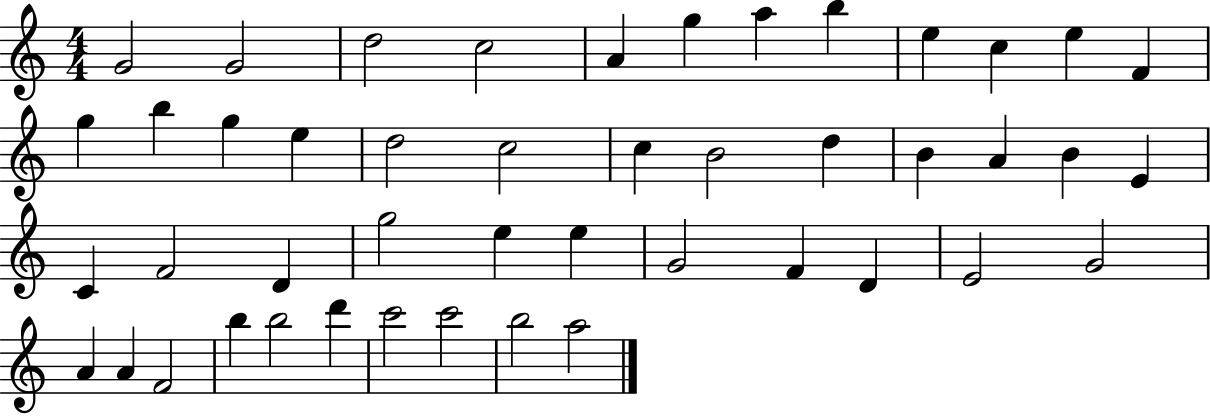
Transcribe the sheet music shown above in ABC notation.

X:1
T:
M:4/4
L:1/8
K:C
G4 G4 | d4 c4 | A2 g2 a2 b2 | e2 c2 e2 F2 |
g2 b2 g2 e2 | d4 c4 | c2 B4 d2 | B2 A2 B2 E2 |
C2 F4 D2 | g4 e2 e2 | G4 F2 D2 | E4 G4 |
A2 A2 F4 | b2 b4 d'2 | c'4 c'4 | b4 a4 |]